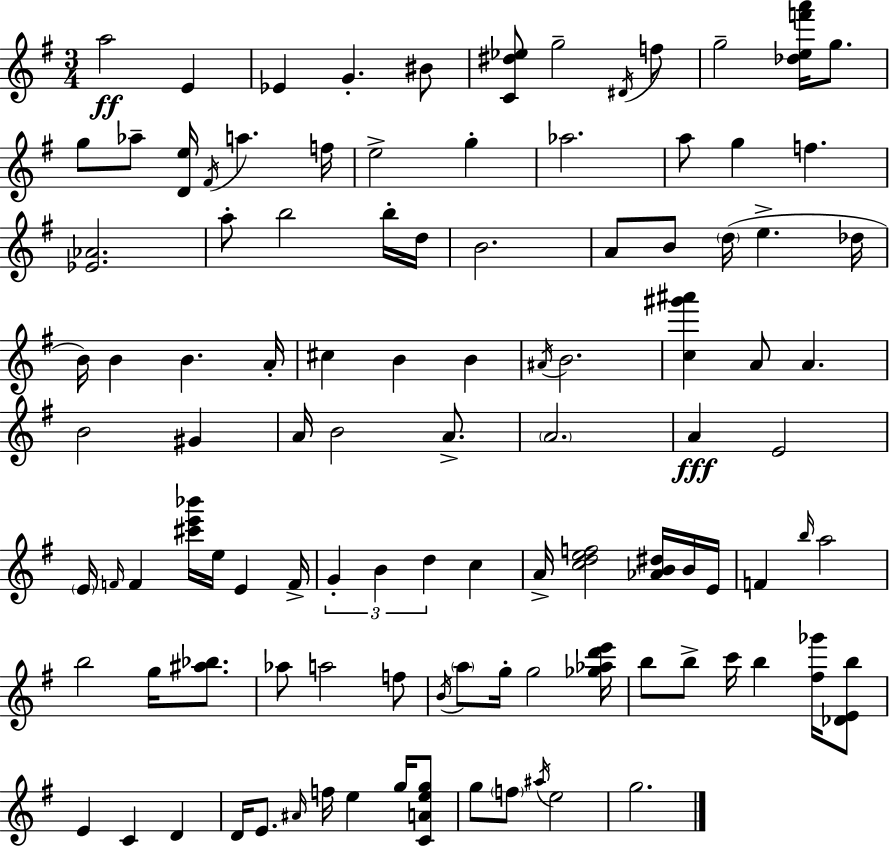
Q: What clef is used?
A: treble